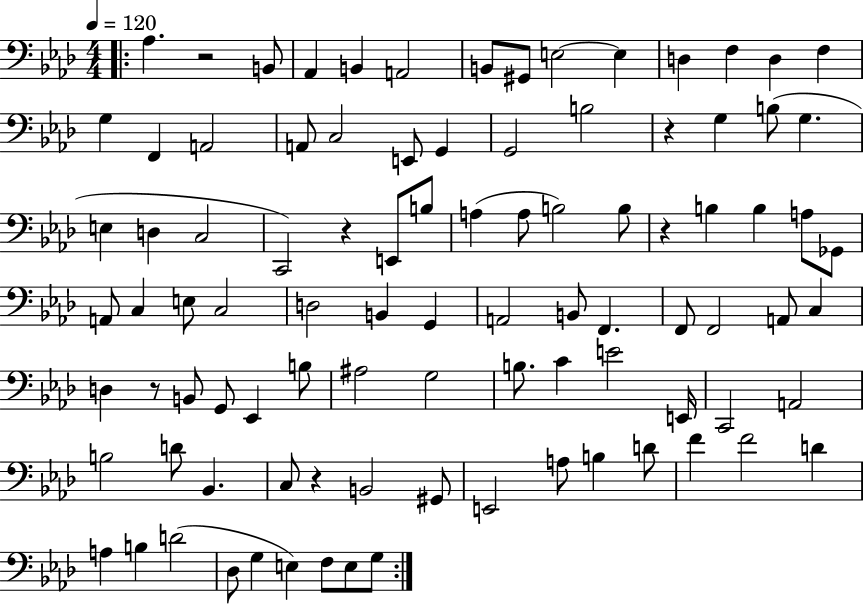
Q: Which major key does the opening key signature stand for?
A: Ab major